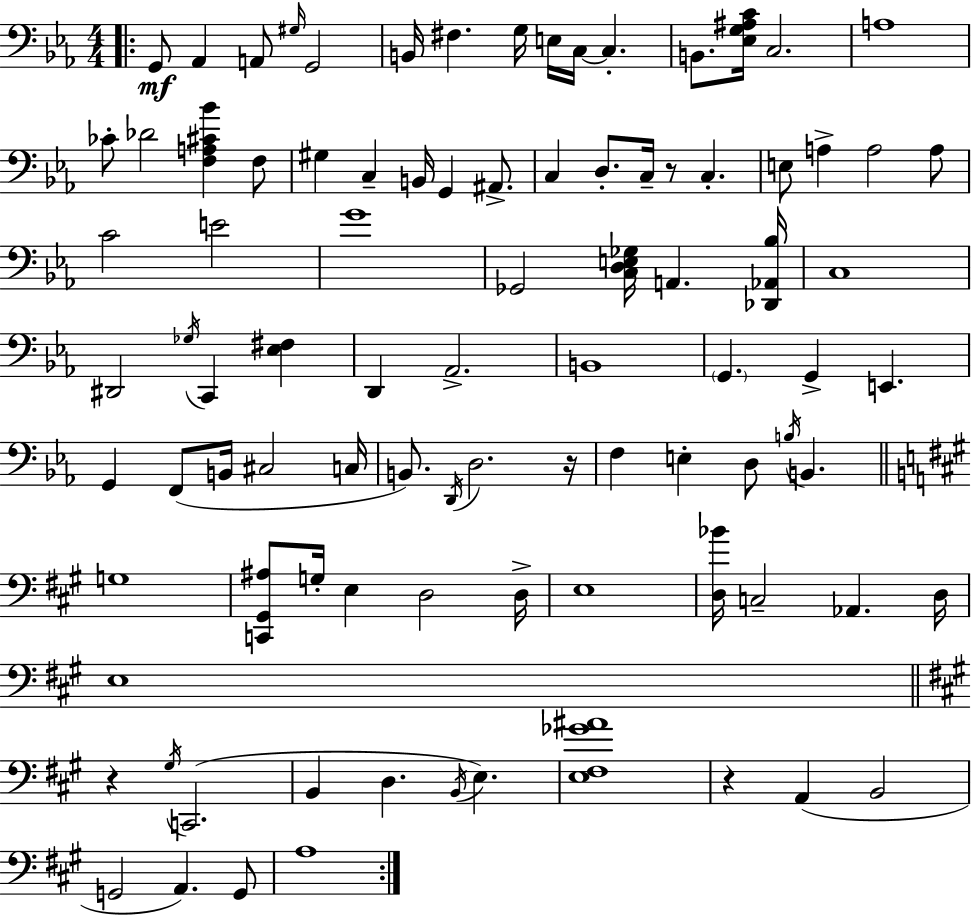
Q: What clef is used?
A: bass